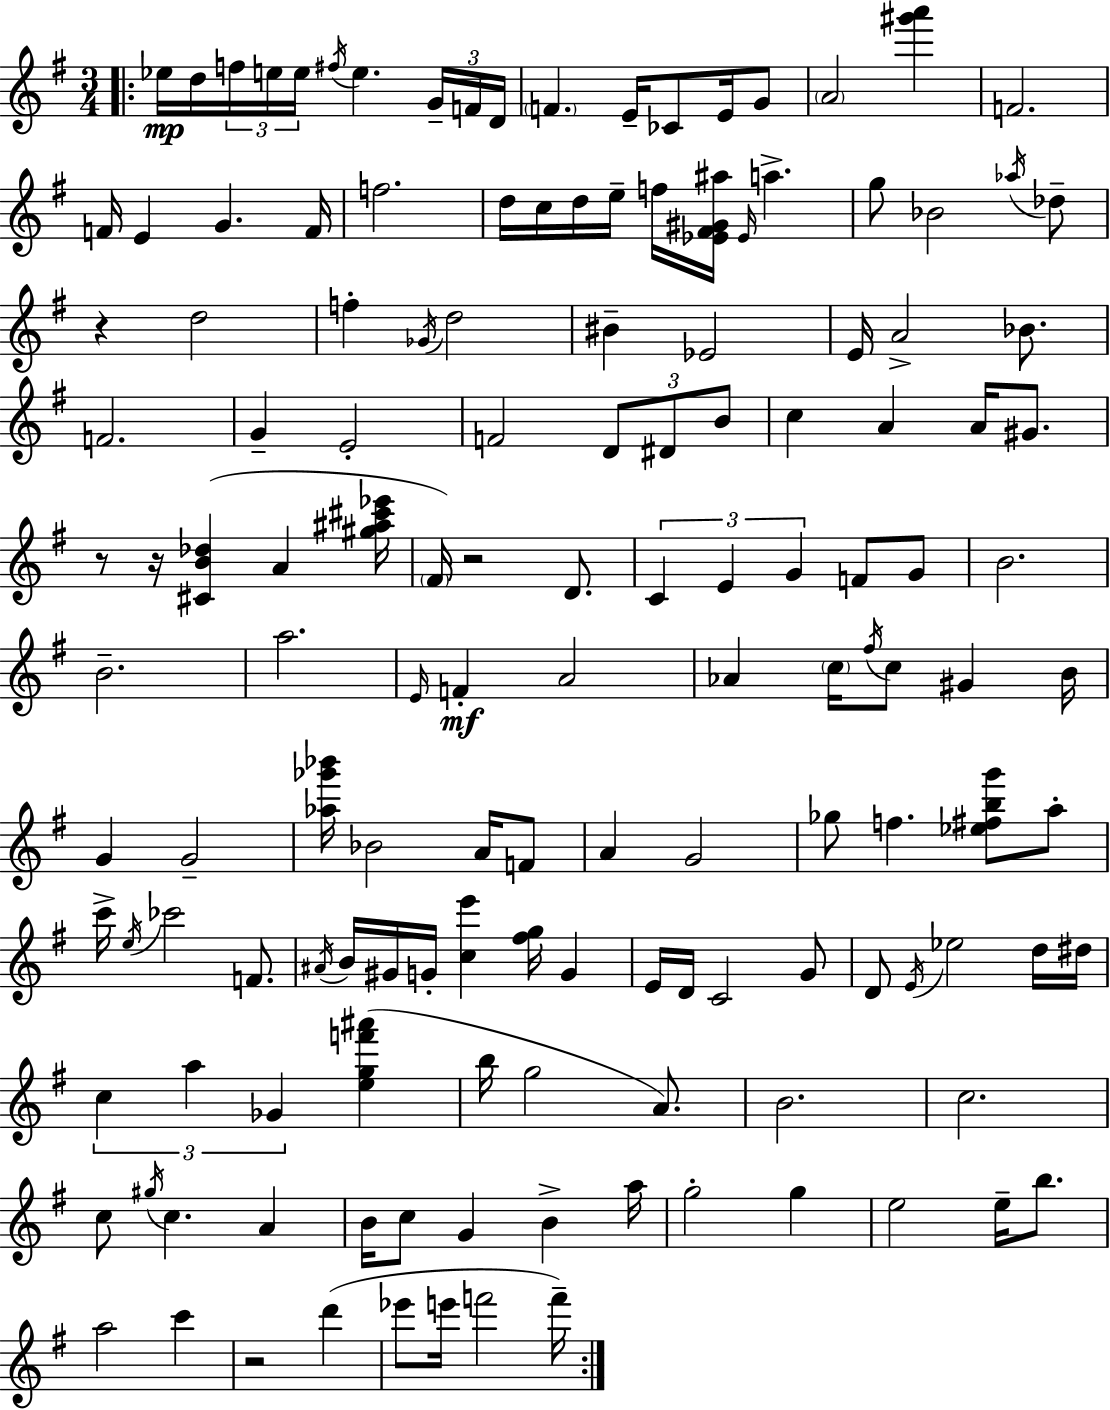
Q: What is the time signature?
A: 3/4